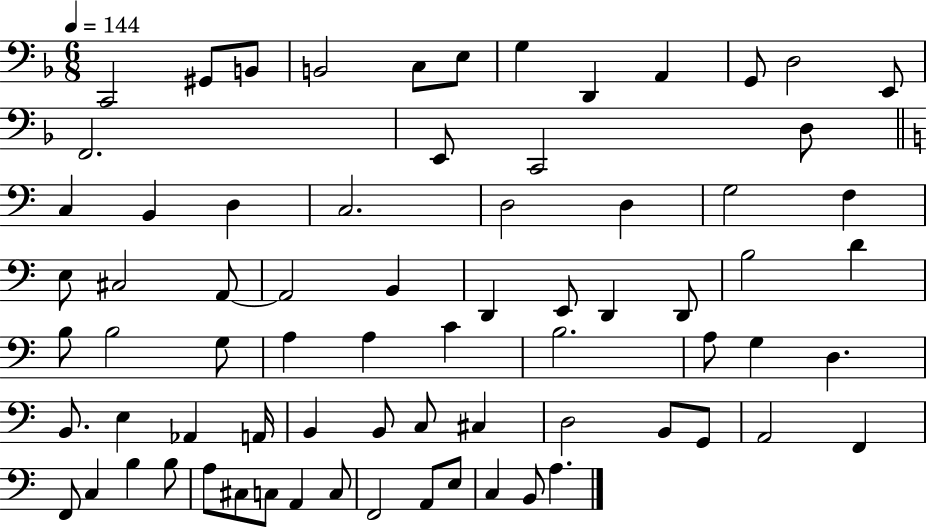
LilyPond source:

{
  \clef bass
  \numericTimeSignature
  \time 6/8
  \key f \major
  \tempo 4 = 144
  c,2 gis,8 b,8 | b,2 c8 e8 | g4 d,4 a,4 | g,8 d2 e,8 | \break f,2. | e,8 c,2 d8 | \bar "||" \break \key c \major c4 b,4 d4 | c2. | d2 d4 | g2 f4 | \break e8 cis2 a,8~ | a,2 b,4 | d,4 e,8 d,4 d,8 | b2 d'4 | \break b8 b2 g8 | a4 a4 c'4 | b2. | a8 g4 d4. | \break b,8. e4 aes,4 a,16 | b,4 b,8 c8 cis4 | d2 b,8 g,8 | a,2 f,4 | \break f,8 c4 b4 b8 | a8 cis8 c8 a,4 c8 | f,2 a,8 e8 | c4 b,8 a4. | \break \bar "|."
}